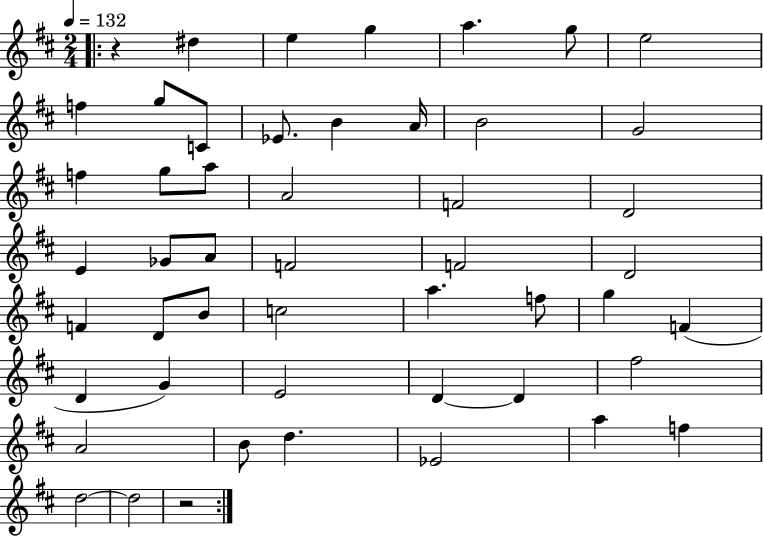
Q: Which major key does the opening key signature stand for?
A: D major